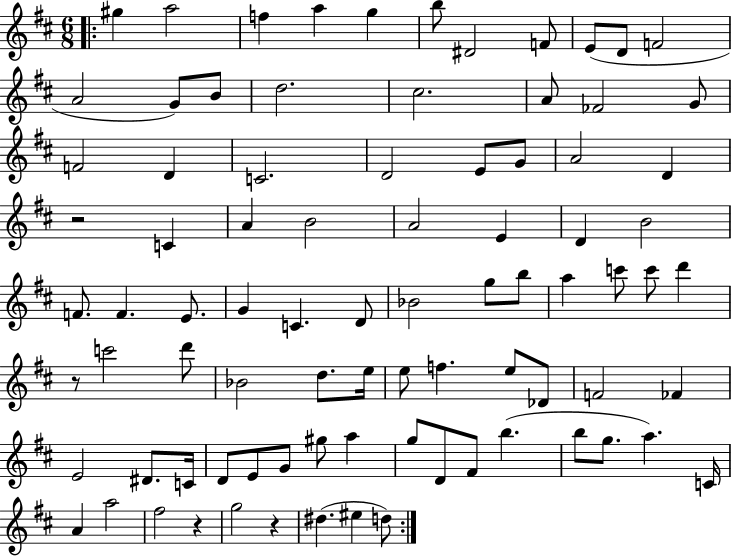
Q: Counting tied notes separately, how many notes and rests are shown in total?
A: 85